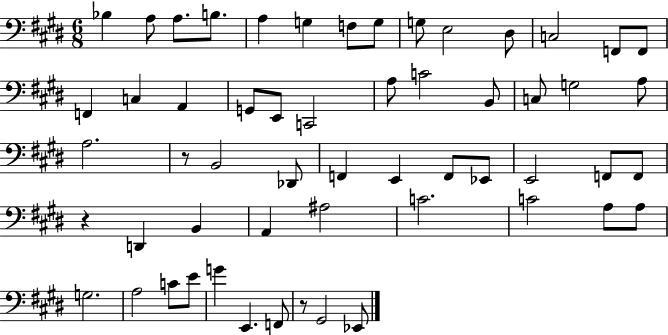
X:1
T:
M:6/8
L:1/8
K:E clef=bass
_B,2 A, A,3/2 =B,3/2 | A,2 =G,2 =F, =G, | =G, E,4 D, | =C,4 =F,, =F,, |
=F,,2 =C,2 A,,2 | =G,, E,, =C,,4 | A, =C4 B,, | =C, =G,4 A, |
A,6 | z B,,4 _D,, | =F,,2 E,,2 =F,, _E,, | E,,4 =F,, =F,, |
z2 =D,,2 B,,2 | A,,2 ^A,4 | =C6 | =C4 A, A, |
=G,6 | A,4 =C E | =G2 E,,3 =F,, | z G,,4 _E,, |]